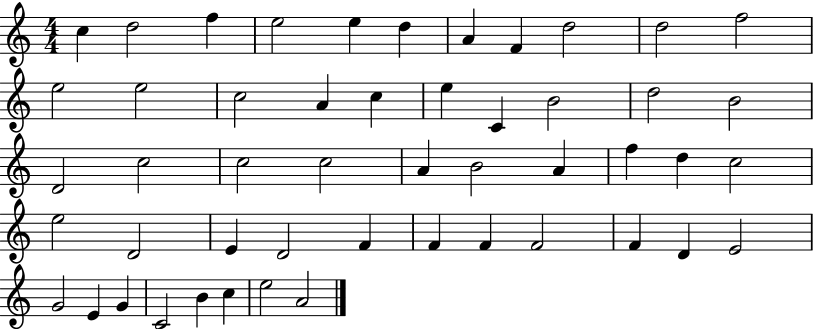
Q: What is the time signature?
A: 4/4